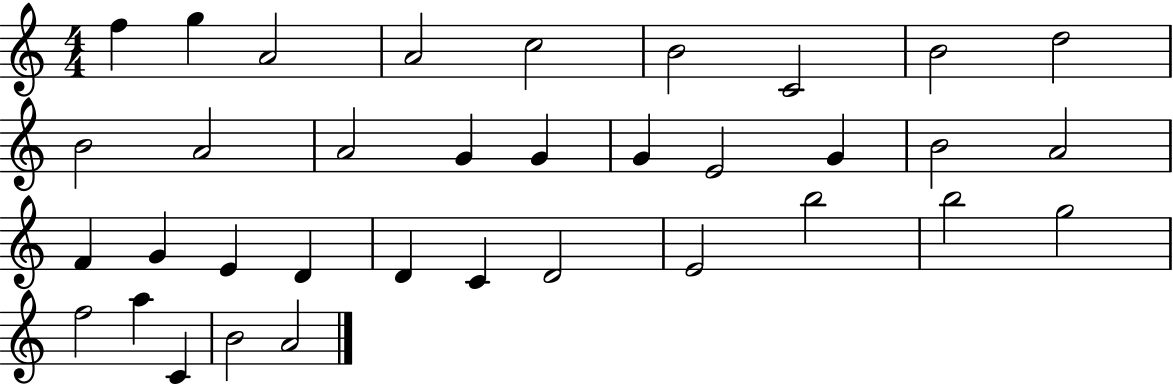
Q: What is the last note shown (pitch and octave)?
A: A4